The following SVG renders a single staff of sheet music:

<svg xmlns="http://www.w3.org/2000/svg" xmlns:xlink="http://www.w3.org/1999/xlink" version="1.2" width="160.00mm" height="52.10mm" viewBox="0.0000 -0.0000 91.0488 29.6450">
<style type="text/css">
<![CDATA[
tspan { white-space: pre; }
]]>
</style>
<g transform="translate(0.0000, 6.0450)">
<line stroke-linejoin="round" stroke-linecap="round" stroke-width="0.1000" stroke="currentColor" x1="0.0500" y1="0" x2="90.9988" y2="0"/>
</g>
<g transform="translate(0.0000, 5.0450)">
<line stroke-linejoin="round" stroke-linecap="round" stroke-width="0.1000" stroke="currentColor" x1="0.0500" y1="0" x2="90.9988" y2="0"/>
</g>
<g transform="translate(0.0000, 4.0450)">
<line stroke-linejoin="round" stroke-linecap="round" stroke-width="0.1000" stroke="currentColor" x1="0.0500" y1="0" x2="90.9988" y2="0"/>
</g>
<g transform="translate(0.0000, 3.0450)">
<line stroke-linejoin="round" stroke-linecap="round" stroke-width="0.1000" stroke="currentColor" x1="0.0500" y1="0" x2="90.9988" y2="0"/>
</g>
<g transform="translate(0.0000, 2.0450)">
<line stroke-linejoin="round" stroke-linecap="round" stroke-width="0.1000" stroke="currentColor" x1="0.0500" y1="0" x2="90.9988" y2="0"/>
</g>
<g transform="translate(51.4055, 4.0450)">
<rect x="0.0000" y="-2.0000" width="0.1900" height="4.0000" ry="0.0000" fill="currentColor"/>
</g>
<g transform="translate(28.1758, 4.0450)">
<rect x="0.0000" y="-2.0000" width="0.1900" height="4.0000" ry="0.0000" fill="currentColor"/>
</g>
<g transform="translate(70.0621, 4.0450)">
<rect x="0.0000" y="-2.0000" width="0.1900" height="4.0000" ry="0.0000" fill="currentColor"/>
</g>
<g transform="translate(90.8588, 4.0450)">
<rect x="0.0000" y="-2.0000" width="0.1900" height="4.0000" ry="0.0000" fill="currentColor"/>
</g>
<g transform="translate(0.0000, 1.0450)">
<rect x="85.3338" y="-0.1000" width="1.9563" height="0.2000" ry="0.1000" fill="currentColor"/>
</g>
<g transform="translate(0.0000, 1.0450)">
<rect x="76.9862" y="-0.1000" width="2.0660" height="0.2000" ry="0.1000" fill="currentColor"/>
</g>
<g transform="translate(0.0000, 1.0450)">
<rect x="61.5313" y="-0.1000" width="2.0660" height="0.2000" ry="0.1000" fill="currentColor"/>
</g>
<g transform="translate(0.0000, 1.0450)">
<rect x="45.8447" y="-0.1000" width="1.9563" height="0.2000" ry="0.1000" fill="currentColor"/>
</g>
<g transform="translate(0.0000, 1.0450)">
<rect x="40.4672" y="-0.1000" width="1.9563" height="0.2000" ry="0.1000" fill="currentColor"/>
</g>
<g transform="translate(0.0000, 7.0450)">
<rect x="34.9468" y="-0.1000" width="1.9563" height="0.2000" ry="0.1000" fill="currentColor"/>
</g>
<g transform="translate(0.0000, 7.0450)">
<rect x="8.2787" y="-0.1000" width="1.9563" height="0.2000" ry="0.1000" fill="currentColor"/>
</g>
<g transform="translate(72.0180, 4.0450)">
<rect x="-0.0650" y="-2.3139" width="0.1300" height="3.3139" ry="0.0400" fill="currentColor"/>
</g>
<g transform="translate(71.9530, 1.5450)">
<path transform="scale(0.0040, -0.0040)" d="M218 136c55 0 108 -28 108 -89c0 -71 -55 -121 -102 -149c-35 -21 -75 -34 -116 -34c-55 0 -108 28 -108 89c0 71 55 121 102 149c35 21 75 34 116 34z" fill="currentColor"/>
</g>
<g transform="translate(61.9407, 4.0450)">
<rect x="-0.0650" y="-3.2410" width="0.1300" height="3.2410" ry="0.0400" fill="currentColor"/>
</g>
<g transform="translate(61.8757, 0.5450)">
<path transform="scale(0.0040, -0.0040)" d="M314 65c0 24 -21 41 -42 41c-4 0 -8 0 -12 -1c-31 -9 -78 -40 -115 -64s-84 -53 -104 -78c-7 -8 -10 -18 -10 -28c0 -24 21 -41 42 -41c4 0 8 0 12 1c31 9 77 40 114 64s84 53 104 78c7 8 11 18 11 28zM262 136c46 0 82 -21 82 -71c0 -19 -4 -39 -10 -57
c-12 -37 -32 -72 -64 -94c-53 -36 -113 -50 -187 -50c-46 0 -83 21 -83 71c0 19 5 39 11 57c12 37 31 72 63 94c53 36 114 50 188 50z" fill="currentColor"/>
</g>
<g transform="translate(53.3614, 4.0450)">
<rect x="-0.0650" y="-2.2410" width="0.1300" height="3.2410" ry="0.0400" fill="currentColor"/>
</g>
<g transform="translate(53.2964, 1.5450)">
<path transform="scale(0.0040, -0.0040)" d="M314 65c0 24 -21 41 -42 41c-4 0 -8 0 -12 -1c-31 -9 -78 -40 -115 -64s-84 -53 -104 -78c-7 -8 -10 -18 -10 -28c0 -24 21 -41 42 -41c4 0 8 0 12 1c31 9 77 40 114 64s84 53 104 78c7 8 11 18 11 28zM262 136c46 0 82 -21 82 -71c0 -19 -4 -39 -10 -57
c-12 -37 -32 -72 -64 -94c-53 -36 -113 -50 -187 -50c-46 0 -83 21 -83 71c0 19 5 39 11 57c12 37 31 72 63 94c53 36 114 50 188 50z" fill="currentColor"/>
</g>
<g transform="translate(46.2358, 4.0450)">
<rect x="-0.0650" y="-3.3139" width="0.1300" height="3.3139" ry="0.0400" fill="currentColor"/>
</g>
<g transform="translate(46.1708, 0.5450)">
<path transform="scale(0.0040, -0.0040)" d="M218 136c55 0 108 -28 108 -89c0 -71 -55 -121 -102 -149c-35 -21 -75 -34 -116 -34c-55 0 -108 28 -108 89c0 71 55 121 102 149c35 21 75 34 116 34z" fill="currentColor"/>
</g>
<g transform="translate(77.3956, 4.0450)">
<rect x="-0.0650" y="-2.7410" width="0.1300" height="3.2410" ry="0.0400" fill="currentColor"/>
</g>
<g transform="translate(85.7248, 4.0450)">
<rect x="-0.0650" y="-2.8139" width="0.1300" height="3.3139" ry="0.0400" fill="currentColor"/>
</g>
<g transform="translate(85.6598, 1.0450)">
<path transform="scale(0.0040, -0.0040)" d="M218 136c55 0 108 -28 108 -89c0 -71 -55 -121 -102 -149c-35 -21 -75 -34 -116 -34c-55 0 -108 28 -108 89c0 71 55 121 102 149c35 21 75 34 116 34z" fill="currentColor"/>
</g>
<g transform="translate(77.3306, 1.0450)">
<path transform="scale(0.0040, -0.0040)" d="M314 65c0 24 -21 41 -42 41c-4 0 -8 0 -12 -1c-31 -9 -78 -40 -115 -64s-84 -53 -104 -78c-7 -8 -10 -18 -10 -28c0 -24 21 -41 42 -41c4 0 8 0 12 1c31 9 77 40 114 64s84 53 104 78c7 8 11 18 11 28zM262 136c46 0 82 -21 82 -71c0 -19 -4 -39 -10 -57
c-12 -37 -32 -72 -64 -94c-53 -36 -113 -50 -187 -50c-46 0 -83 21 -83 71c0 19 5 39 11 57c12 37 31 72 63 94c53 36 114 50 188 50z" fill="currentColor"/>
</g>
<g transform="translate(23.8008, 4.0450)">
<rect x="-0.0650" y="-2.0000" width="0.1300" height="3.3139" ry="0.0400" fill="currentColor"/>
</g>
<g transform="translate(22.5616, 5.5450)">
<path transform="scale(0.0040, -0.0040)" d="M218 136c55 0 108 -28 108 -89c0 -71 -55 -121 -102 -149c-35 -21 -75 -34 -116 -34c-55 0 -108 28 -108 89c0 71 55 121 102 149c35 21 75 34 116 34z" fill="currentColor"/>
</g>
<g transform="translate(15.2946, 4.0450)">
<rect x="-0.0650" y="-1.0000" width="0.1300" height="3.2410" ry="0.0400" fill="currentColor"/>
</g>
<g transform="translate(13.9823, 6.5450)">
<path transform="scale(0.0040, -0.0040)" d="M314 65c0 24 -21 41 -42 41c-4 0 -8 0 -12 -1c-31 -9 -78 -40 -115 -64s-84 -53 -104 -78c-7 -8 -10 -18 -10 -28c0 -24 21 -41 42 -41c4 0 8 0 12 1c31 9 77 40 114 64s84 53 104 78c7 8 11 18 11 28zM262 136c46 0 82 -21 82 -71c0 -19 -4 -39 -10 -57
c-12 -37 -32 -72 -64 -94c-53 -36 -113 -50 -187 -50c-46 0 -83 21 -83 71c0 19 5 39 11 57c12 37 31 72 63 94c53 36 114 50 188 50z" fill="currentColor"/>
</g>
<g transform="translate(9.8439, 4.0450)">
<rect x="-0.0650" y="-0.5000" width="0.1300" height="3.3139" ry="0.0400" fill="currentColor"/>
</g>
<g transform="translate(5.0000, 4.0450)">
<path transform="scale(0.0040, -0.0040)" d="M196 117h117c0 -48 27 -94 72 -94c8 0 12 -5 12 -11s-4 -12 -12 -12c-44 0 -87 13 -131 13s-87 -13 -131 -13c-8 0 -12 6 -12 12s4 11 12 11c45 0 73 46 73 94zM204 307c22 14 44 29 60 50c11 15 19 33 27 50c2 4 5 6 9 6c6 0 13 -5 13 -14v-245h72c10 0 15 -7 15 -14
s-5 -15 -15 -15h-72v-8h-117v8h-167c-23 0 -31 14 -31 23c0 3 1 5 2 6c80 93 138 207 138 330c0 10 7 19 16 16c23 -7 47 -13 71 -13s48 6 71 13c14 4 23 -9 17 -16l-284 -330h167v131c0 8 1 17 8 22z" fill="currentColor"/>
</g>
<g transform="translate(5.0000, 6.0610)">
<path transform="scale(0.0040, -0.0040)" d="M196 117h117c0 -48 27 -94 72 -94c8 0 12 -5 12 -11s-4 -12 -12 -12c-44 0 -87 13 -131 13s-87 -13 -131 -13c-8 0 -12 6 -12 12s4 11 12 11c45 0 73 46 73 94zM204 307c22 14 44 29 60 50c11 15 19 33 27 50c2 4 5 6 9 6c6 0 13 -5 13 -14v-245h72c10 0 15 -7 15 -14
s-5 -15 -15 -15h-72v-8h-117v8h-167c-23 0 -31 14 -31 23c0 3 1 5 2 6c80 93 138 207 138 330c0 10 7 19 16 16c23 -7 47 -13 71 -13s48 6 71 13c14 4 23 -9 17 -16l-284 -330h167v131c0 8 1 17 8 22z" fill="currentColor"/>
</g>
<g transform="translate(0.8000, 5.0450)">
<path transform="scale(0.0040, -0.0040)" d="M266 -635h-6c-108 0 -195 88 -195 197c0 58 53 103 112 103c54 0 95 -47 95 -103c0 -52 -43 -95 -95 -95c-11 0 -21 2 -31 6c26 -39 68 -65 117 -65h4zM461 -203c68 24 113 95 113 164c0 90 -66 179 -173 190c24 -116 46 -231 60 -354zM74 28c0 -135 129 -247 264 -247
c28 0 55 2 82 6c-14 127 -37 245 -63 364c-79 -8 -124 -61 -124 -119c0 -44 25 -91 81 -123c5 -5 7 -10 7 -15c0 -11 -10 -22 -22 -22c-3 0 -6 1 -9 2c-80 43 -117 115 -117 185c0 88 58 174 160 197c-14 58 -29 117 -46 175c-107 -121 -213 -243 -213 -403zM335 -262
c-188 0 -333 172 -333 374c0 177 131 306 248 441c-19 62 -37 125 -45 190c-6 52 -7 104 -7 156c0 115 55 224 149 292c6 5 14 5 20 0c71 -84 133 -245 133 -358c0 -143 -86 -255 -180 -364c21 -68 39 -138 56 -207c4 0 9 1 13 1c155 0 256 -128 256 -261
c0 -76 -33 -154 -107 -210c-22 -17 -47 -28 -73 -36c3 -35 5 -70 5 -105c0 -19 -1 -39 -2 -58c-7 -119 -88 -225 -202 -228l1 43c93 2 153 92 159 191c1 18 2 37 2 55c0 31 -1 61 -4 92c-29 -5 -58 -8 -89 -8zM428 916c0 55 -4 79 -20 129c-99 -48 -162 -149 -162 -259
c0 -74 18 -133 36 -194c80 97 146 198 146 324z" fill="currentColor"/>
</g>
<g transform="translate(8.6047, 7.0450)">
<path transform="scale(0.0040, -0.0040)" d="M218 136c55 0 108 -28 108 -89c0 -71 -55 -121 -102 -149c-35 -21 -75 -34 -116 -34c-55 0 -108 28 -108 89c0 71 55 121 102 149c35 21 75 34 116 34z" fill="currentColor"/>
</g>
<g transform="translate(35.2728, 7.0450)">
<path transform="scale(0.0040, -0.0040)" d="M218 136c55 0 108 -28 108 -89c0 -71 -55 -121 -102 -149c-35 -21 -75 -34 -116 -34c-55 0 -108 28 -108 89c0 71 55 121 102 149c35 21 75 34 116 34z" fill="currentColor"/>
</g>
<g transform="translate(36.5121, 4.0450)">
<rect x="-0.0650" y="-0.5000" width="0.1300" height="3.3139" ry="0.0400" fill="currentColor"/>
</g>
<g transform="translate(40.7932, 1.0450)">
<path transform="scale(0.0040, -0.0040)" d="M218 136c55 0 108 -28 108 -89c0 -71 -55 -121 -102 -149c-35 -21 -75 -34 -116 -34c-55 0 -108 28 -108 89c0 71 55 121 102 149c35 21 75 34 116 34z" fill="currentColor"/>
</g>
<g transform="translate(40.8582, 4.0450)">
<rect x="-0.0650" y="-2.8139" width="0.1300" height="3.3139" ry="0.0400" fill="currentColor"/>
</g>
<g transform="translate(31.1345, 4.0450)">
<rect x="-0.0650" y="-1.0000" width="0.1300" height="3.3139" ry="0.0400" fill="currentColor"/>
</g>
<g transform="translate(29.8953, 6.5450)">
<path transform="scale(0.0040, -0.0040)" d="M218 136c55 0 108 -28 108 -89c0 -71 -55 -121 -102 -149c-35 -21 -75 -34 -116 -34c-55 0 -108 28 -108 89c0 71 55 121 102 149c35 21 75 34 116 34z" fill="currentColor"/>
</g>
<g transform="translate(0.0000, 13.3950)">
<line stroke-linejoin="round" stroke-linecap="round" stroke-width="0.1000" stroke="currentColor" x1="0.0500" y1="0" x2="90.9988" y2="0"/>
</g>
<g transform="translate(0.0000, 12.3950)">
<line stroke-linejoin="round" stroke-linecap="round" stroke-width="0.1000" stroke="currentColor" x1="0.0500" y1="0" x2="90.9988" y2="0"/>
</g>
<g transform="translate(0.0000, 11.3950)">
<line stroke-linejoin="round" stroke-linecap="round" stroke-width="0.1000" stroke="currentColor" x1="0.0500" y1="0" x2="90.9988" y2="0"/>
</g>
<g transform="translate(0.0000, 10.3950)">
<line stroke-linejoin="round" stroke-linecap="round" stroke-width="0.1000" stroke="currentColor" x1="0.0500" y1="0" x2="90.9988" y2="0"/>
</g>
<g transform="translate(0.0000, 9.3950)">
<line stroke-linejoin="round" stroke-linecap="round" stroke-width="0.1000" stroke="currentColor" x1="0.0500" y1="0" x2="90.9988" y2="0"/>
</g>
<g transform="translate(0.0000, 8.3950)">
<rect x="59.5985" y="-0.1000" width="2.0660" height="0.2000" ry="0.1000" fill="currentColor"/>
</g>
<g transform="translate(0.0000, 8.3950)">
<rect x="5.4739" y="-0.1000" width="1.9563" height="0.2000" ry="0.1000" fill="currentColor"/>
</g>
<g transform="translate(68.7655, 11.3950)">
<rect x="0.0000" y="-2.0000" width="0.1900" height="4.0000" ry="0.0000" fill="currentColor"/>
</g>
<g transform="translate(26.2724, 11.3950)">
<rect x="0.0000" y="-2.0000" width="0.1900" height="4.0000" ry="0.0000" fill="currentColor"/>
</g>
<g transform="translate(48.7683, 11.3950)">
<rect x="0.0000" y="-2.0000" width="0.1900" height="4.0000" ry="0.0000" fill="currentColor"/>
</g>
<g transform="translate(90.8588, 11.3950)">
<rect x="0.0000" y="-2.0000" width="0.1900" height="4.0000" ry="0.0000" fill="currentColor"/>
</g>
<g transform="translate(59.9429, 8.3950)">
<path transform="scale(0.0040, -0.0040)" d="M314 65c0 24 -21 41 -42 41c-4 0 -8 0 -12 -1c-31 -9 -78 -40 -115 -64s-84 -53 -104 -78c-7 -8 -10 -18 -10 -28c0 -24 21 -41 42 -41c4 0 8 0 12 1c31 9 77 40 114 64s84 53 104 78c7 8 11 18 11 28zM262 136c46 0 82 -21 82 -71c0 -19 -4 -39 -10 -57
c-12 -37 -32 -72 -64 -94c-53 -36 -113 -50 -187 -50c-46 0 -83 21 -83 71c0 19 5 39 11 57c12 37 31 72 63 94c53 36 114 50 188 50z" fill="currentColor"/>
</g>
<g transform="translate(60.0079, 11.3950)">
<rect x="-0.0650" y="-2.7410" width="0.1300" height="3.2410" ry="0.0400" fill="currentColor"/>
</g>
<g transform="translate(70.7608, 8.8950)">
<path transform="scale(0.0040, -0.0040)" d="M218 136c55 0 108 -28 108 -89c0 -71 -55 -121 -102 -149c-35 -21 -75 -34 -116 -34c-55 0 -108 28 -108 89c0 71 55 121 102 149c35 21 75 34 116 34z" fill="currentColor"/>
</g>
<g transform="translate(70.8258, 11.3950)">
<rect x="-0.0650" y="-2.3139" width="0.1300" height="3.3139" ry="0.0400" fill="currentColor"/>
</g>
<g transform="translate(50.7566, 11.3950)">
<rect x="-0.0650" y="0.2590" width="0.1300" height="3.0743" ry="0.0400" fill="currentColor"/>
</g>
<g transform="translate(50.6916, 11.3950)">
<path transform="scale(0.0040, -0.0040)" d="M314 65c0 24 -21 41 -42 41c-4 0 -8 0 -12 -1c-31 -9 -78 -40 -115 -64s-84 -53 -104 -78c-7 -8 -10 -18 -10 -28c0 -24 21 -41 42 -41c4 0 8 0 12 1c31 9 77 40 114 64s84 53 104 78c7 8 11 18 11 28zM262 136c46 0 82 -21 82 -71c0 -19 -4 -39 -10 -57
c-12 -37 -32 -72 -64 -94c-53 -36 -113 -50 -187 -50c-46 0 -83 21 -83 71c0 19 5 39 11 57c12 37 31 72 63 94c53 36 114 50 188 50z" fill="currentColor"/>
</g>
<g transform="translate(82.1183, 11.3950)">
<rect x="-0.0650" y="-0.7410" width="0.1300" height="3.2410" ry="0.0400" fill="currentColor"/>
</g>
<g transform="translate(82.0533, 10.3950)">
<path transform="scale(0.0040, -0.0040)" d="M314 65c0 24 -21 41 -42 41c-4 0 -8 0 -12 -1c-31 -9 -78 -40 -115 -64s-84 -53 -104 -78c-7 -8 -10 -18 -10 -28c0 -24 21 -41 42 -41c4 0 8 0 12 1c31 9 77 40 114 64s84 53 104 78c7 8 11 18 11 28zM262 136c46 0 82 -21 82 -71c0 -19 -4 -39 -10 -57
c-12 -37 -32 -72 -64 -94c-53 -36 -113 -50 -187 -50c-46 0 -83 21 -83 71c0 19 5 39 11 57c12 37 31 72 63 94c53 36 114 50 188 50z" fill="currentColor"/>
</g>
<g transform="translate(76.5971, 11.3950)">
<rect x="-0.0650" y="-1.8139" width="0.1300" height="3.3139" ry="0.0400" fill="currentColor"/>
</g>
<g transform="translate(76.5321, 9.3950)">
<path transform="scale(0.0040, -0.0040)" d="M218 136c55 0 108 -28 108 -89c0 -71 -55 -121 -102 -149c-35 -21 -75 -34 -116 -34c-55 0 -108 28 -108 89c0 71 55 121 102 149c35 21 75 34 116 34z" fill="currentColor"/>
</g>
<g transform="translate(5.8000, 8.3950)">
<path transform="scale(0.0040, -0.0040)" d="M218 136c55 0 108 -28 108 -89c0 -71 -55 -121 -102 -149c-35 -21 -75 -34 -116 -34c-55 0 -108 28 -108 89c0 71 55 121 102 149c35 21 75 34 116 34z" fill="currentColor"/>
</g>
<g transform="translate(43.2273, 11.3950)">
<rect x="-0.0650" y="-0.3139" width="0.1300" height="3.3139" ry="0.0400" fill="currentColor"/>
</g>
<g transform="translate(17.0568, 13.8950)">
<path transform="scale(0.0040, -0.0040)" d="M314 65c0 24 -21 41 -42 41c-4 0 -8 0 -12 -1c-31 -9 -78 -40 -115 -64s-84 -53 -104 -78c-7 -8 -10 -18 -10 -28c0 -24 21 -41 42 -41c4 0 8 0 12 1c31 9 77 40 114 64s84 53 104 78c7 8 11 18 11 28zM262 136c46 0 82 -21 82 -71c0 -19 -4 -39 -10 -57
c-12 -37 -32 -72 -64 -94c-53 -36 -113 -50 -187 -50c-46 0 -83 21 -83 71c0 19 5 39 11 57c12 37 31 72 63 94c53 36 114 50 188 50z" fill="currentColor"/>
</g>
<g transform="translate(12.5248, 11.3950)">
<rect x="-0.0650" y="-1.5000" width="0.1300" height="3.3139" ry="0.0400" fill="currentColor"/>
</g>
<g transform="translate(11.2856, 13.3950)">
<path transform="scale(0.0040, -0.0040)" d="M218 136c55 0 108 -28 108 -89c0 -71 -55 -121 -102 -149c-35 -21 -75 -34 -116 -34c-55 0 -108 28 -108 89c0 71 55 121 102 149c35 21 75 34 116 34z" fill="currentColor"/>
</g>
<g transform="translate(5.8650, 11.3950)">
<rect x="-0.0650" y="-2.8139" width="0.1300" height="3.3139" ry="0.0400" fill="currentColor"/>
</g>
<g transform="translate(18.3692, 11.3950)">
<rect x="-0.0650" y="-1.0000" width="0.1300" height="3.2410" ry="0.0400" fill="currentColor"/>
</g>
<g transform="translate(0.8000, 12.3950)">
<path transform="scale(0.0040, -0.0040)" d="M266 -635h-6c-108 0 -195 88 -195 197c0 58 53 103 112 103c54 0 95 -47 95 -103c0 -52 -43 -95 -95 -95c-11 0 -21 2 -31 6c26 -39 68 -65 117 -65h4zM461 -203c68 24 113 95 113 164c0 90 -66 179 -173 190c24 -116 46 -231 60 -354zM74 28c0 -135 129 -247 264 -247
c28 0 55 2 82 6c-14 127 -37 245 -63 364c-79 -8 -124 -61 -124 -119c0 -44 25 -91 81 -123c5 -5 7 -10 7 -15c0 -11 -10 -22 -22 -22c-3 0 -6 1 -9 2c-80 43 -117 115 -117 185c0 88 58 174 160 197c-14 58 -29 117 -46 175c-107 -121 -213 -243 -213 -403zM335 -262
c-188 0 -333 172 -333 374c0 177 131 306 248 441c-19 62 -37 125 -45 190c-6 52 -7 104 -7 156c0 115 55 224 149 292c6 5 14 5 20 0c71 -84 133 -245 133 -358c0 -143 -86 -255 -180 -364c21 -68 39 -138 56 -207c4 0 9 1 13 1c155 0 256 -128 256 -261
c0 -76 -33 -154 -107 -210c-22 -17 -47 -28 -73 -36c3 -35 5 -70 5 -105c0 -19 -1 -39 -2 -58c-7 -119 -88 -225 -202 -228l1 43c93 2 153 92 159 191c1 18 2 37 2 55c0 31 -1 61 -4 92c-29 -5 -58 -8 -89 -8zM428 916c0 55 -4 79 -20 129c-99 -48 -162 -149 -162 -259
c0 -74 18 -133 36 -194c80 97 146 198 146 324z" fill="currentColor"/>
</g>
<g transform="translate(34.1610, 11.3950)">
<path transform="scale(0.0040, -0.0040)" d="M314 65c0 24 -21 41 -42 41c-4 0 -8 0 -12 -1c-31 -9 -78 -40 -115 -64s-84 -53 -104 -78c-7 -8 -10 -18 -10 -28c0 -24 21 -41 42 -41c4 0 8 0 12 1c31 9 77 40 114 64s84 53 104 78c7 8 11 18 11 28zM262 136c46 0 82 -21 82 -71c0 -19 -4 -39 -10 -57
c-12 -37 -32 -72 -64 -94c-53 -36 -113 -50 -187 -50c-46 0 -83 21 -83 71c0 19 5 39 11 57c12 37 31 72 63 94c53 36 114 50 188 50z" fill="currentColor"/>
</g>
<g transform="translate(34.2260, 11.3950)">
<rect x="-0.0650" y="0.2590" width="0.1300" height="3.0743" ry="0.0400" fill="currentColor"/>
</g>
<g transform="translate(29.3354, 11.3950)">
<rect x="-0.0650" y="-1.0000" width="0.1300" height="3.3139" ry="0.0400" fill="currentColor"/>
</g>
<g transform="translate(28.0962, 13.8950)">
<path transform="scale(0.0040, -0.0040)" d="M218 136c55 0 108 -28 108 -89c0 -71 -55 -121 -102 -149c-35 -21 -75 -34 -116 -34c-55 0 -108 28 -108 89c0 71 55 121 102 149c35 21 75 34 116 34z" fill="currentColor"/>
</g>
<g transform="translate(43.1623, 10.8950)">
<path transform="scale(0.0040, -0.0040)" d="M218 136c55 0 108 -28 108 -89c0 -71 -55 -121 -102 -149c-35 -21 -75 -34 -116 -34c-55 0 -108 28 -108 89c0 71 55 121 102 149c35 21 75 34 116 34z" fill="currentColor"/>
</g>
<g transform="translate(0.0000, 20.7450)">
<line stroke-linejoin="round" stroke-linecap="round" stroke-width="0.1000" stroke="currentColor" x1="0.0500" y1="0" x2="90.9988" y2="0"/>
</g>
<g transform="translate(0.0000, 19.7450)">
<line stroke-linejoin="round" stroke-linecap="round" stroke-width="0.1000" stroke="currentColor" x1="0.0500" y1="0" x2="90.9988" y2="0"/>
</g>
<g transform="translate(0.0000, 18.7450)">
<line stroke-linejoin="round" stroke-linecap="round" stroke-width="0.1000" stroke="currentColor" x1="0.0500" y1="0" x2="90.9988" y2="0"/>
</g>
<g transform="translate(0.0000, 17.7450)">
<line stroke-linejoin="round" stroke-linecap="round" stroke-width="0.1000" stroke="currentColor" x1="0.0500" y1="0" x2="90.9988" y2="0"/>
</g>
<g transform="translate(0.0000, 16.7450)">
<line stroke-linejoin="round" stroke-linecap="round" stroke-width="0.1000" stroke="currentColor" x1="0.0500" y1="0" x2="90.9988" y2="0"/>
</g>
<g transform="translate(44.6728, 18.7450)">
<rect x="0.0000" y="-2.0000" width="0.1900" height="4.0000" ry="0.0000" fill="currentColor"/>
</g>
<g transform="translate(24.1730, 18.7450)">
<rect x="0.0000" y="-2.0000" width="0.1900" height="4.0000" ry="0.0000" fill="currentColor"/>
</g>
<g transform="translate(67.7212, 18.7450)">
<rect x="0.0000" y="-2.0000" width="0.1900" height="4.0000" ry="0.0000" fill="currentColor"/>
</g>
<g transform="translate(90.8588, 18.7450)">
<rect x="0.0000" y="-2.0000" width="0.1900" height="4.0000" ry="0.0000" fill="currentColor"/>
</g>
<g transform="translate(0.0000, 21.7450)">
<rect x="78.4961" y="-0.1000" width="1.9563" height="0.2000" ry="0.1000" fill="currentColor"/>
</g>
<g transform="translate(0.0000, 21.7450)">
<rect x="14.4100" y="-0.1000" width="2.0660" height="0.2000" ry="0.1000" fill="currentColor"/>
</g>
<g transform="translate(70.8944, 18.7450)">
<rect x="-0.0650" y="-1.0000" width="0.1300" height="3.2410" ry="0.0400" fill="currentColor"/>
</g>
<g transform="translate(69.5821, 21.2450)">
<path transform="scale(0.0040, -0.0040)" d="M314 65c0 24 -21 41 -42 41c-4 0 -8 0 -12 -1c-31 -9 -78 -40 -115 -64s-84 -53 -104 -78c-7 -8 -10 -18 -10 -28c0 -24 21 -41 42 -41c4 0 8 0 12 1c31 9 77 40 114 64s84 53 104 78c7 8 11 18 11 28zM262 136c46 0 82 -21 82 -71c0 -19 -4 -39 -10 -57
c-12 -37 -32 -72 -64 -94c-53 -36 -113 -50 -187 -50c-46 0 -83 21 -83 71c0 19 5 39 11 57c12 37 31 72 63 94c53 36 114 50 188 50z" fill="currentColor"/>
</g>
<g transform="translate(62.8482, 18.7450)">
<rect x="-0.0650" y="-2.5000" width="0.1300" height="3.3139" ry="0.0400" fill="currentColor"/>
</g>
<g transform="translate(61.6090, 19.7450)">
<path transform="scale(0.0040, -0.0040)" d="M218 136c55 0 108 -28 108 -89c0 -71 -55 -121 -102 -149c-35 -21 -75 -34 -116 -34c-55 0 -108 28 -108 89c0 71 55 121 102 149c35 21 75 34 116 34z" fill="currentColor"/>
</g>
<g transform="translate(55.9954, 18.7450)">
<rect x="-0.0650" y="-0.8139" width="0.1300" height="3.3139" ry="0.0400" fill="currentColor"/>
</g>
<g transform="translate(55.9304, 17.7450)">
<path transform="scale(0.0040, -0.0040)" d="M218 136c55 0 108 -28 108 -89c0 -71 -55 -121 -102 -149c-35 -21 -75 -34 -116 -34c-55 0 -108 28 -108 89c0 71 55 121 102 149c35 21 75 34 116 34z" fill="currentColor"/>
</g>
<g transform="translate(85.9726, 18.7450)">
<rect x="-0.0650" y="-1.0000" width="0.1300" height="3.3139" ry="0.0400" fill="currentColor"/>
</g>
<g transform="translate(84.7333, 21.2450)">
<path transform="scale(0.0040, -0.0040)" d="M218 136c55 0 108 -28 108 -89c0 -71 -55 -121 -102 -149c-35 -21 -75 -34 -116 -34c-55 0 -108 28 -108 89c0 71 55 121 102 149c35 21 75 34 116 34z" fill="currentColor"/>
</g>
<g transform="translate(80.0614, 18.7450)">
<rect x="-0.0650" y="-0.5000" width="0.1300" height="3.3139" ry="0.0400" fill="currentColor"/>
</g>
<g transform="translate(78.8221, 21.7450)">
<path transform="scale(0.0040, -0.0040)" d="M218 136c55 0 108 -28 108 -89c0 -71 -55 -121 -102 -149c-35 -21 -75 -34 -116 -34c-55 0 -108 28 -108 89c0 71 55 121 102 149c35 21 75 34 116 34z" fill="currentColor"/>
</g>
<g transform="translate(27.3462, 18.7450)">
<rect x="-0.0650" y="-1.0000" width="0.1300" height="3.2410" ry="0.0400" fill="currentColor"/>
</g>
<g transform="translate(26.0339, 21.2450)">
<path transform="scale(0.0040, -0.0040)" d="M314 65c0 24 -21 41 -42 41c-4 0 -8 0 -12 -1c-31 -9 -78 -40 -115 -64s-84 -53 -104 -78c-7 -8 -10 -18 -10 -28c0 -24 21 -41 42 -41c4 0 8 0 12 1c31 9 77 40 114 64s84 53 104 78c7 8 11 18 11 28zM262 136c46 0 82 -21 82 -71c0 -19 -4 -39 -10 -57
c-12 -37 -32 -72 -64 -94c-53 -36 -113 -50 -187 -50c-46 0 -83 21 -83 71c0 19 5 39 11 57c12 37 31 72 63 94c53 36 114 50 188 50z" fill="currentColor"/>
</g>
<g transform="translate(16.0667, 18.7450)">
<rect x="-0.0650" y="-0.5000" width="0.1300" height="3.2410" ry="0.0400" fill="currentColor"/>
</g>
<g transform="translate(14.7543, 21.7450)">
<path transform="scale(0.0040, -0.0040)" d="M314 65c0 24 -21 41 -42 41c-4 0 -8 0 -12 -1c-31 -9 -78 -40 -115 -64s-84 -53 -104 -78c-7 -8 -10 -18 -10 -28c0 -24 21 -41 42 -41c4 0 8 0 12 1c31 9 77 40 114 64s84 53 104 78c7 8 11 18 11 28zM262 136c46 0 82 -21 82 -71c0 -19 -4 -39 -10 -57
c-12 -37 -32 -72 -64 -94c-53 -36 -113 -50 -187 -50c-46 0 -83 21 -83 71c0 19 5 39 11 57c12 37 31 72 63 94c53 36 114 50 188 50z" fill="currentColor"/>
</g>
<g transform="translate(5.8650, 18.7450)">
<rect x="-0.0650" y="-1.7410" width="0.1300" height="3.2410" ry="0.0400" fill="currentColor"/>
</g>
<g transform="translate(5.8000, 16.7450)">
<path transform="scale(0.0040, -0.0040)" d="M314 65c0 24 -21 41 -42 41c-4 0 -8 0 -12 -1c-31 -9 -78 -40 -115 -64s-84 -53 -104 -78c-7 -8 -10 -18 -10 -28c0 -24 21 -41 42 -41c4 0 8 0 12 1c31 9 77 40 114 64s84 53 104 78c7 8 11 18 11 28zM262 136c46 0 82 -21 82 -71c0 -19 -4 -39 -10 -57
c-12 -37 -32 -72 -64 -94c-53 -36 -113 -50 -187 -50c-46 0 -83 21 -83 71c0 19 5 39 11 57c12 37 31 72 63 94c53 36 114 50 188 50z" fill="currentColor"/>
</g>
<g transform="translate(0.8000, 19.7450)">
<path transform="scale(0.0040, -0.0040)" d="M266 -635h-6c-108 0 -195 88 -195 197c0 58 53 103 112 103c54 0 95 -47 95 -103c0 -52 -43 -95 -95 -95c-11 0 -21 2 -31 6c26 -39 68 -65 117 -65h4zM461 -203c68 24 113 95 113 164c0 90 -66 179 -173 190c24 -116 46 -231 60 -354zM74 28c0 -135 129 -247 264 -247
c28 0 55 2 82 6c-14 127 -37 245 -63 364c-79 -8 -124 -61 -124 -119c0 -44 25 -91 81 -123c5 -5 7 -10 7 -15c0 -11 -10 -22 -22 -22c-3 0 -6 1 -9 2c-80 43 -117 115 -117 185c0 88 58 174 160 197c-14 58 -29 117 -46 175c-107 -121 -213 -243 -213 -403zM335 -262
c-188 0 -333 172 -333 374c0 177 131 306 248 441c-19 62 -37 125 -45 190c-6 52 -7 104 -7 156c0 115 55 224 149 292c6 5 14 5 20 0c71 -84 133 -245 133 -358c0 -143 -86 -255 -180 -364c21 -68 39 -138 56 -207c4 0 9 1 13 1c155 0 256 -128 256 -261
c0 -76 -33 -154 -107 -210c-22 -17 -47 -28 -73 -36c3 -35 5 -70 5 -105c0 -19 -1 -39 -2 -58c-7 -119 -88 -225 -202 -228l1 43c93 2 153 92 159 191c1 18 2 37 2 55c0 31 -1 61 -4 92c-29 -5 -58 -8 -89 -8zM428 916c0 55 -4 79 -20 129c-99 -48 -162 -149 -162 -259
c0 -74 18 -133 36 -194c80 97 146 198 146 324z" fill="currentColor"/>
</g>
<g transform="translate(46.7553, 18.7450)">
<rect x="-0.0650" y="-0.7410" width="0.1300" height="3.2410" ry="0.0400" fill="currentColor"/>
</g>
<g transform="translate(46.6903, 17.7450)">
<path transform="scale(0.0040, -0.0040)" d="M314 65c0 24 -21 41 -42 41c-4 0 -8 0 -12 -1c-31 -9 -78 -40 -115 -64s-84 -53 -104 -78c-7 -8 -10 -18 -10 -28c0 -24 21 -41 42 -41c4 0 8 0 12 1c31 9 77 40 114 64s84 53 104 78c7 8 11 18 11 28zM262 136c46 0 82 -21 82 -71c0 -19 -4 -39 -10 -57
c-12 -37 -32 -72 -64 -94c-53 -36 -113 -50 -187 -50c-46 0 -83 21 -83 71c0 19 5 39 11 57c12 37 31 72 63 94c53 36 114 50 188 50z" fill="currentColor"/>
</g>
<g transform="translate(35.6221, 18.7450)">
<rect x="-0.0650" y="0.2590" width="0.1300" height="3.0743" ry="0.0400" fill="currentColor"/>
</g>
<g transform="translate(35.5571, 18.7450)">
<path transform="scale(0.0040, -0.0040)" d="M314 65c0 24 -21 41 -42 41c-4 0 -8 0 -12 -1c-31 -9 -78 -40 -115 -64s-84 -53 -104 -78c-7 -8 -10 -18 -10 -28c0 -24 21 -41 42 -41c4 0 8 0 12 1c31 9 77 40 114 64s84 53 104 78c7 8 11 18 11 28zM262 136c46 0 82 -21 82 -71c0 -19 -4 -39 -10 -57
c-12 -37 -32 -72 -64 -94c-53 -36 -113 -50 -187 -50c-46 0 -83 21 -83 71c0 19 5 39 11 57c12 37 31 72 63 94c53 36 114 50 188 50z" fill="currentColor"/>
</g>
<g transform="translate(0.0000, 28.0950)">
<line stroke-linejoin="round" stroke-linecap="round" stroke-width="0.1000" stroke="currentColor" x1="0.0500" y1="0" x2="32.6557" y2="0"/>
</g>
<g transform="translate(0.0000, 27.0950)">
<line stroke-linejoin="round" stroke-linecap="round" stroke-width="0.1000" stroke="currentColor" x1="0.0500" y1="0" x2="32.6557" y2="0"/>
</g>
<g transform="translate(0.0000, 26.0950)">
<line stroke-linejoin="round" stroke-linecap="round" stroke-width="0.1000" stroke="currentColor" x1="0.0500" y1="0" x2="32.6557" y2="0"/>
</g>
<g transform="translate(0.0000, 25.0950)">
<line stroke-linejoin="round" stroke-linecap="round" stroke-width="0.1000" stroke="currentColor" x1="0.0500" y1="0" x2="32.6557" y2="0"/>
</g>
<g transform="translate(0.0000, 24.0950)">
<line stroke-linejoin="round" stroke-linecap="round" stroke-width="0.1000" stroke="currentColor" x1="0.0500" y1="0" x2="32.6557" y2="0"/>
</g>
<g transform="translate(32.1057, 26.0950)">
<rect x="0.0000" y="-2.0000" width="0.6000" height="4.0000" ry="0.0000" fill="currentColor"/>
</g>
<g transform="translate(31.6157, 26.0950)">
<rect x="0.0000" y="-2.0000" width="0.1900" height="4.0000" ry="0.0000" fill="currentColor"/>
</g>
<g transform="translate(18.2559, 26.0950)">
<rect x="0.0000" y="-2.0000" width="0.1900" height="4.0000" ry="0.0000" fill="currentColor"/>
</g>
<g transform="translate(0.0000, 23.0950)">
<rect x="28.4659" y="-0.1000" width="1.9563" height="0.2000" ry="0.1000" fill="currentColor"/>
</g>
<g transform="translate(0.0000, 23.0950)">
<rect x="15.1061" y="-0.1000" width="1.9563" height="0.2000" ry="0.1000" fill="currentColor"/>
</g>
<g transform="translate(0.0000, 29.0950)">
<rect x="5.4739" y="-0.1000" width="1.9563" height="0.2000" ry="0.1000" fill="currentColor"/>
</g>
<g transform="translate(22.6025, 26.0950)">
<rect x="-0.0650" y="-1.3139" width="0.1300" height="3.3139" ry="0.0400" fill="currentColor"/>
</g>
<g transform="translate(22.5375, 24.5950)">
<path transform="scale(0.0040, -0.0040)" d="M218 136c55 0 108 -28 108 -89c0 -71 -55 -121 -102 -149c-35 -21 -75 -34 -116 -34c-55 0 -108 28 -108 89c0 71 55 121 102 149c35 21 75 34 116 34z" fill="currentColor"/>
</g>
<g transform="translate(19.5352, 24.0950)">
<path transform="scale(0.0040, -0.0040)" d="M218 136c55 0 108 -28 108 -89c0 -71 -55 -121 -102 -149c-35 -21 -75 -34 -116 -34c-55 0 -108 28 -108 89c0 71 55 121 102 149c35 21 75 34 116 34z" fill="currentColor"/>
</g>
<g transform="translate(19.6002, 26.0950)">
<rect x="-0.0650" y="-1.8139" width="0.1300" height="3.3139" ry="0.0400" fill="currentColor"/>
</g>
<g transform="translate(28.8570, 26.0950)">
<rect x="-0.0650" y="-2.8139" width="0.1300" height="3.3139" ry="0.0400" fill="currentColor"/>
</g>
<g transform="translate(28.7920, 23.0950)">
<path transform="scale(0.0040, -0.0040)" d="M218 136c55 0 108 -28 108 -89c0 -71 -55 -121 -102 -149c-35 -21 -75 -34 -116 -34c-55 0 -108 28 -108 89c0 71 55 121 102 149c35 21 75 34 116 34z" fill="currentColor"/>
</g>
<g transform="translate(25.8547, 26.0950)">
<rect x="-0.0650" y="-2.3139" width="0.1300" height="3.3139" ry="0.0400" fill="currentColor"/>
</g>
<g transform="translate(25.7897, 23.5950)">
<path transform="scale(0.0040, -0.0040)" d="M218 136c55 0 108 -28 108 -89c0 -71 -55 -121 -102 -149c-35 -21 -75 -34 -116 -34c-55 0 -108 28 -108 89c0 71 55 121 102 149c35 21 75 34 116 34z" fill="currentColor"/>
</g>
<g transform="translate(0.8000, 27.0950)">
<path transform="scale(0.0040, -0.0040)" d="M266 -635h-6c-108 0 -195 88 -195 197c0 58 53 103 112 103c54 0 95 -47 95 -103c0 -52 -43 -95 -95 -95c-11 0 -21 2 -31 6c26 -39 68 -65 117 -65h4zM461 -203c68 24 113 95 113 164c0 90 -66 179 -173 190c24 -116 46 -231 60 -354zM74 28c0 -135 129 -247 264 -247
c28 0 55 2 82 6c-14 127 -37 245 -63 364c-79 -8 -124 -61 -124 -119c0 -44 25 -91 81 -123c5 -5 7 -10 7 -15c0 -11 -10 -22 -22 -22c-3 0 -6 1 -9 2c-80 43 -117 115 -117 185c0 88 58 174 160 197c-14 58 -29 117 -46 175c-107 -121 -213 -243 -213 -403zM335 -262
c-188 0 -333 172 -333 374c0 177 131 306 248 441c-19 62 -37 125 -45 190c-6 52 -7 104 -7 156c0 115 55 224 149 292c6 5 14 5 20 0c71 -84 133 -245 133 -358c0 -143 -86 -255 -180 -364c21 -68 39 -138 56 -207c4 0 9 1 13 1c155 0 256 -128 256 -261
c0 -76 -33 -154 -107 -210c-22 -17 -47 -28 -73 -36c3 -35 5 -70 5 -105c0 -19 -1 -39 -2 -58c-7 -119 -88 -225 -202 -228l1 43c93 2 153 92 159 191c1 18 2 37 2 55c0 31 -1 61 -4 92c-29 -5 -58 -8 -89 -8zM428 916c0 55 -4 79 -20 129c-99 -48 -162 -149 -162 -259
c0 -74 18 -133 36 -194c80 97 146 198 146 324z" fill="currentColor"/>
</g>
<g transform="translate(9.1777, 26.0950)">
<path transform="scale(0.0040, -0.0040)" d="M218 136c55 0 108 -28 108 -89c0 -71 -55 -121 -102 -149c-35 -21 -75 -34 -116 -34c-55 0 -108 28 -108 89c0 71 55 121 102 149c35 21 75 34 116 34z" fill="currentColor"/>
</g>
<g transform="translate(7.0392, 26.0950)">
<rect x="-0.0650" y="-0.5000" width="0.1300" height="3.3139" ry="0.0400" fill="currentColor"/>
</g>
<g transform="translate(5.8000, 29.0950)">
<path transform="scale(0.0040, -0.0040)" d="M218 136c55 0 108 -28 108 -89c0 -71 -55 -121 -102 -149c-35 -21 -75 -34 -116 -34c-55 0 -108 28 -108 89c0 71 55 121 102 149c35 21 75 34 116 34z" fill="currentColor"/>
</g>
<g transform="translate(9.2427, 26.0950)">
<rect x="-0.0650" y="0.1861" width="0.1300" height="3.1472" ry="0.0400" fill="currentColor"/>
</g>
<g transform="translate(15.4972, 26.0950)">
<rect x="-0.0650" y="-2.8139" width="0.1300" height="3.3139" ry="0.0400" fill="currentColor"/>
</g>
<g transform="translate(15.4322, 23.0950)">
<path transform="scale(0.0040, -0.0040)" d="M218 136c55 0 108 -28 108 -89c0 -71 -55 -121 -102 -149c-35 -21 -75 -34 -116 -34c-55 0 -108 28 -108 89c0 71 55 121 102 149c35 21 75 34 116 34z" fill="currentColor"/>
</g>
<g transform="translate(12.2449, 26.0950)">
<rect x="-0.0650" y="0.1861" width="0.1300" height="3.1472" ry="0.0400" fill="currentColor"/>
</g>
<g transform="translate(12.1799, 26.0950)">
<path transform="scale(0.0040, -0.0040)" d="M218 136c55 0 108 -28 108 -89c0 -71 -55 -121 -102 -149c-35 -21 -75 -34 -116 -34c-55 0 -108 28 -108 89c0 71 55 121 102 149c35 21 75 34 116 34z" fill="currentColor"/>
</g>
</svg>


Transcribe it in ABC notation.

X:1
T:
M:4/4
L:1/8
K:C
C2 D4 F2 | D2 C2 a2 b2 | g4 b4 | g2 a4 a2 |
a2 E2 D4 | D2 B4 c2 | B4 a4 | g2 f2 d4 |
f4 C4 | D4 B4 | d4 d2 G2 | D4 C2 D2 |
C2 B2 B2 a2 | f2 e2 g2 a2 |]